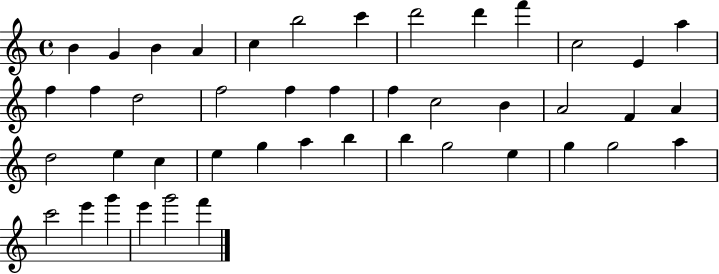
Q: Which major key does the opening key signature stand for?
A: C major